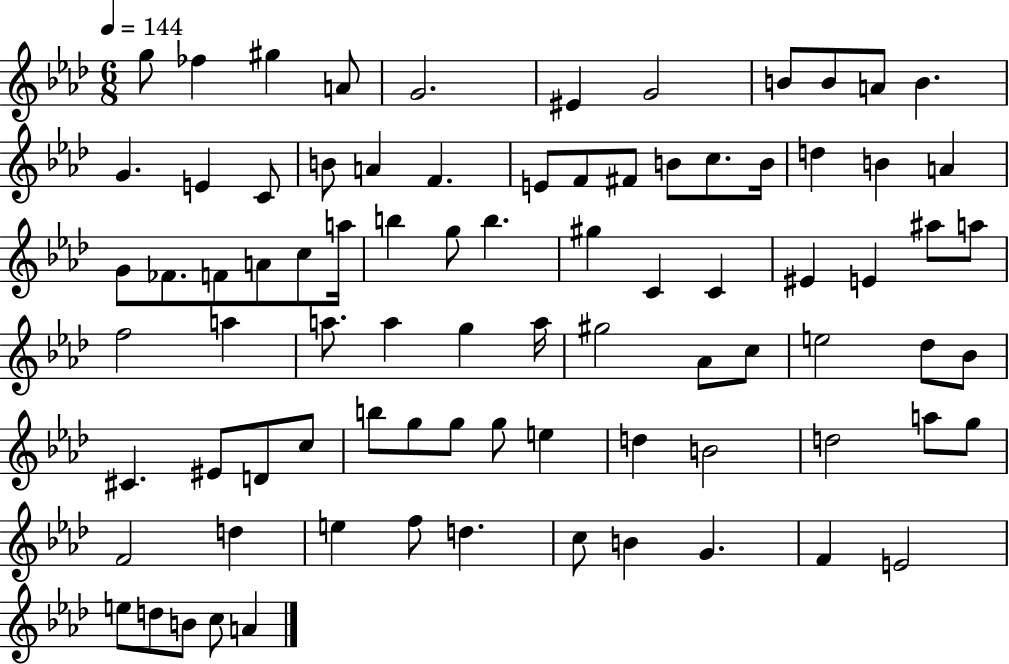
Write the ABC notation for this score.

X:1
T:
M:6/8
L:1/8
Q:1/4=144
K:Ab
g _f2 ^g2 =A | G6 | ^E2 G4 | =B =B =A =B3 |
G3 =E2 C | =B =A2 F3 | =E F ^F =B c3/2 =B/2 | =d2 =B2 =A2 |
G _F3/2 =F =A c =a/2 | =b2 g =b3 | ^g2 C2 C2 | ^E2 =E2 ^a =a |
f4 =a2 | =a3/2 =a2 g2 =a/2 | ^g4 A c | =e4 d B |
^C3 ^E =D =c | =b g g g =e2 | =d2 =B4 | =d4 =a g |
F4 =d2 | =e2 f =d3 | c =B2 G3 | F2 =E4 |
=e =d =B c =A2 |]